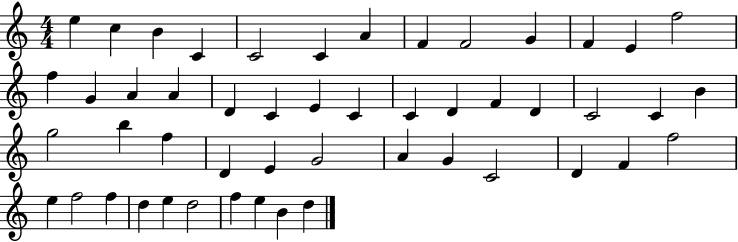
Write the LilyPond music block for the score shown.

{
  \clef treble
  \numericTimeSignature
  \time 4/4
  \key c \major
  e''4 c''4 b'4 c'4 | c'2 c'4 a'4 | f'4 f'2 g'4 | f'4 e'4 f''2 | \break f''4 g'4 a'4 a'4 | d'4 c'4 e'4 c'4 | c'4 d'4 f'4 d'4 | c'2 c'4 b'4 | \break g''2 b''4 f''4 | d'4 e'4 g'2 | a'4 g'4 c'2 | d'4 f'4 f''2 | \break e''4 f''2 f''4 | d''4 e''4 d''2 | f''4 e''4 b'4 d''4 | \bar "|."
}